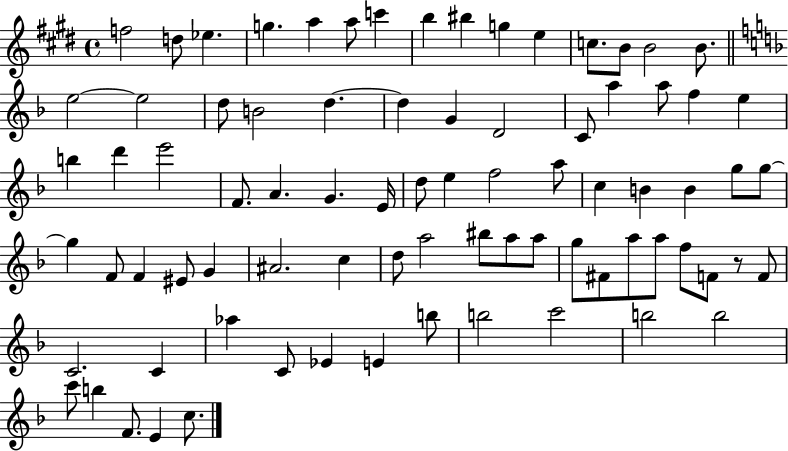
F5/h D5/e Eb5/q. G5/q. A5/q A5/e C6/q B5/q B#5/q G5/q E5/q C5/e. B4/e B4/h B4/e. E5/h E5/h D5/e B4/h D5/q. D5/q G4/q D4/h C4/e A5/q A5/e F5/q E5/q B5/q D6/q E6/h F4/e. A4/q. G4/q. E4/s D5/e E5/q F5/h A5/e C5/q B4/q B4/q G5/e G5/e G5/q F4/e F4/q E#4/e G4/q A#4/h. C5/q D5/e A5/h B#5/e A5/e A5/e G5/e F#4/e A5/e A5/e F5/e F4/e R/e F4/e C4/h. C4/q Ab5/q C4/e Eb4/q E4/q B5/e B5/h C6/h B5/h B5/h C6/e B5/q F4/e. E4/q C5/e.